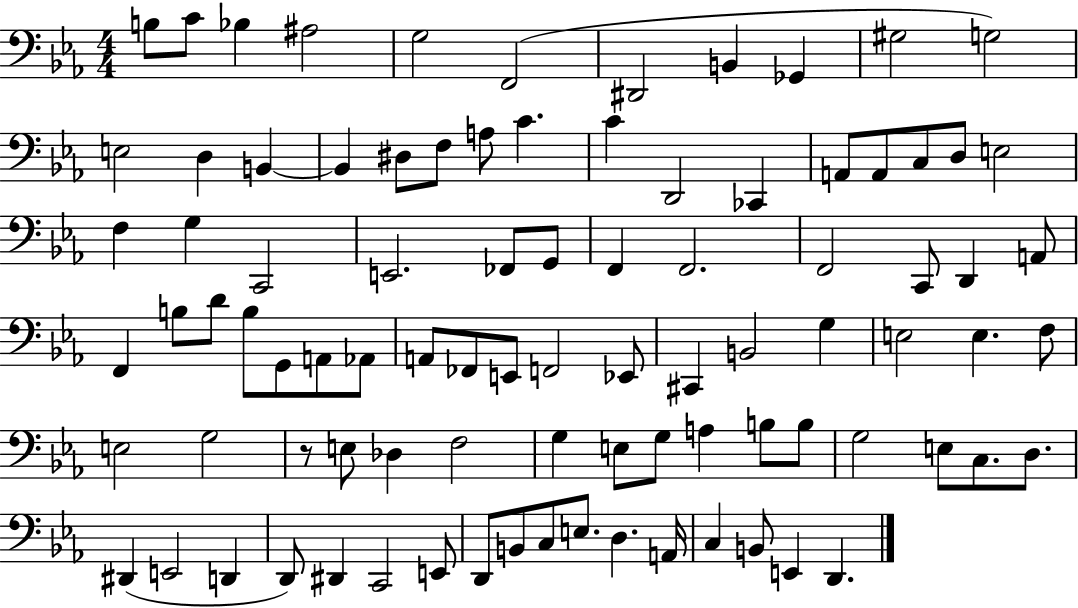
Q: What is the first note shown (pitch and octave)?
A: B3